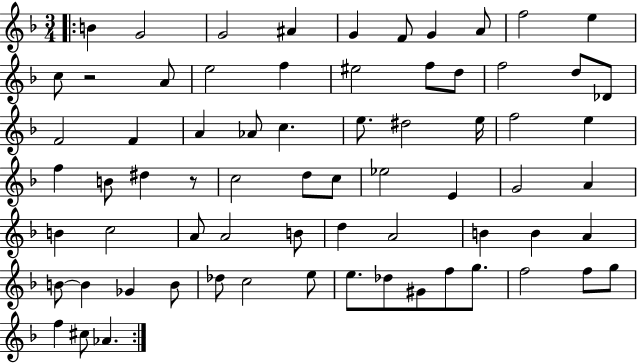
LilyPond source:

{
  \clef treble
  \numericTimeSignature
  \time 3/4
  \key f \major
  \repeat volta 2 { \bar ".|:" b'4 g'2 | g'2 ais'4 | g'4 f'8 g'4 a'8 | f''2 e''4 | \break c''8 r2 a'8 | e''2 f''4 | eis''2 f''8 d''8 | f''2 d''8 des'8 | \break f'2 f'4 | a'4 aes'8 c''4. | e''8. dis''2 e''16 | f''2 e''4 | \break f''4 b'8 dis''4 r8 | c''2 d''8 c''8 | ees''2 e'4 | g'2 a'4 | \break b'4 c''2 | a'8 a'2 b'8 | d''4 a'2 | b'4 b'4 a'4 | \break b'8~ b'4 ges'4 b'8 | des''8 c''2 e''8 | e''8. des''8 gis'8 f''8 g''8. | f''2 f''8 g''8 | \break f''4 cis''8 aes'4. | }
}